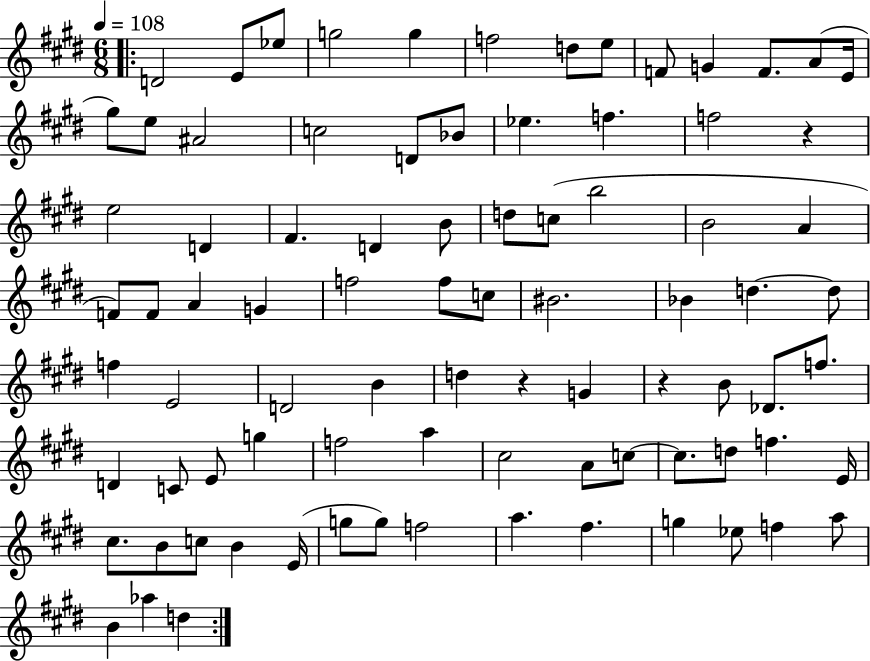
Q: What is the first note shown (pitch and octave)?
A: D4